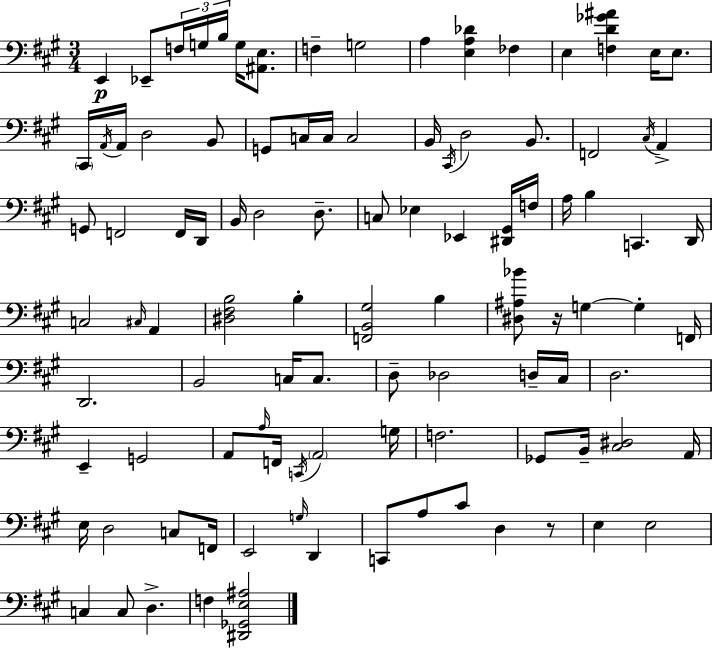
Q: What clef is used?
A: bass